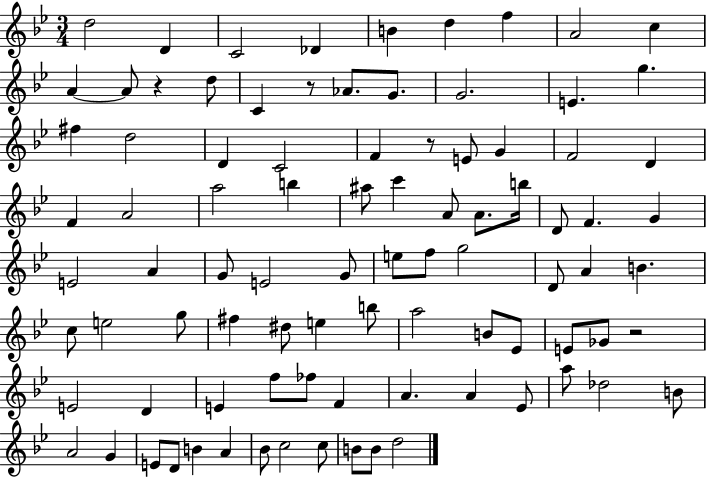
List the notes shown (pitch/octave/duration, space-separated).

D5/h D4/q C4/h Db4/q B4/q D5/q F5/q A4/h C5/q A4/q A4/e R/q D5/e C4/q R/e Ab4/e. G4/e. G4/h. E4/q. G5/q. F#5/q D5/h D4/q C4/h F4/q R/e E4/e G4/q F4/h D4/q F4/q A4/h A5/h B5/q A#5/e C6/q A4/e A4/e. B5/s D4/e F4/q. G4/q E4/h A4/q G4/e E4/h G4/e E5/e F5/e G5/h D4/e A4/q B4/q. C5/e E5/h G5/e F#5/q D#5/e E5/q B5/e A5/h B4/e Eb4/e E4/e Gb4/e R/h E4/h D4/q E4/q F5/e Fb5/e F4/q A4/q. A4/q Eb4/e A5/e Db5/h B4/e A4/h G4/q E4/e D4/e B4/q A4/q Bb4/e C5/h C5/e B4/e B4/e D5/h